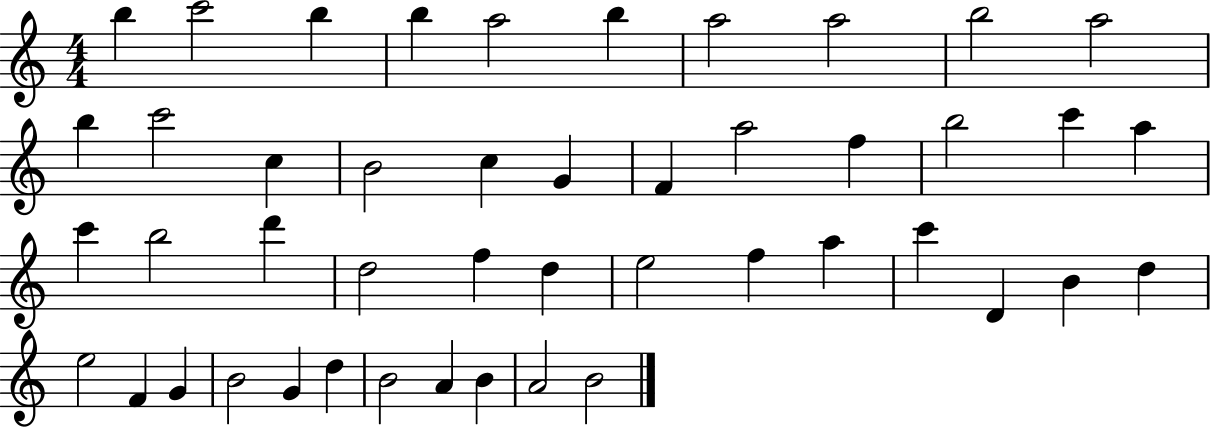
{
  \clef treble
  \numericTimeSignature
  \time 4/4
  \key c \major
  b''4 c'''2 b''4 | b''4 a''2 b''4 | a''2 a''2 | b''2 a''2 | \break b''4 c'''2 c''4 | b'2 c''4 g'4 | f'4 a''2 f''4 | b''2 c'''4 a''4 | \break c'''4 b''2 d'''4 | d''2 f''4 d''4 | e''2 f''4 a''4 | c'''4 d'4 b'4 d''4 | \break e''2 f'4 g'4 | b'2 g'4 d''4 | b'2 a'4 b'4 | a'2 b'2 | \break \bar "|."
}